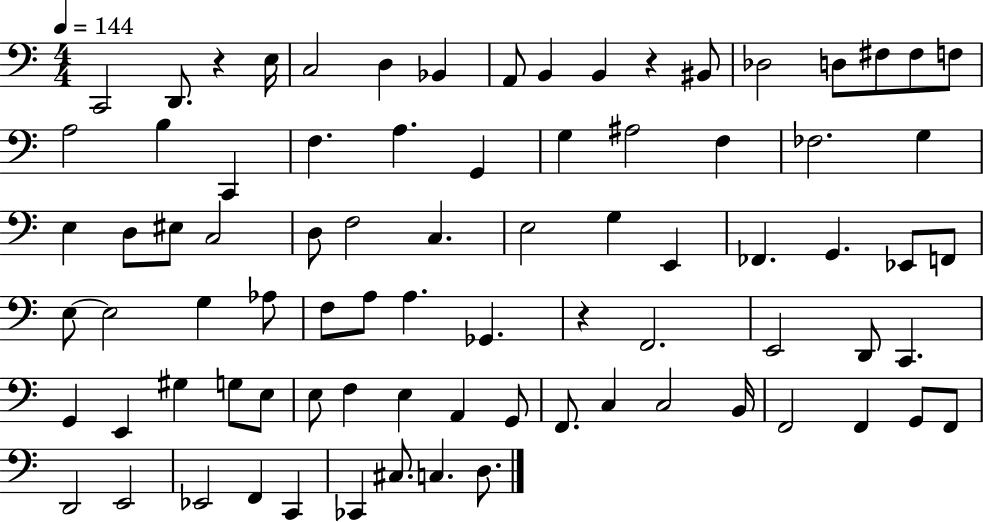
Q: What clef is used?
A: bass